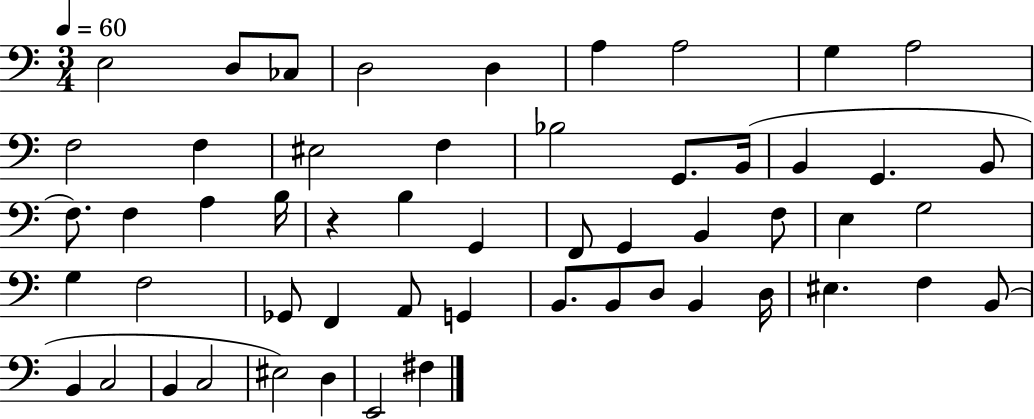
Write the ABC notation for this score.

X:1
T:
M:3/4
L:1/8
Q:1/4=60
K:C clef=bass
E,4 D, _C, | D,4 D,2 | A,2 A,4 | G,2 A,4 |
F,4 F,2 | ^E,4 F,2 | _B,4 G,,3/2 (=B,,/2 | B,,2 G,,3 B,, |
F,3/2) F,2 A,2 B,/2 | z2 B,2 G,,2 | F,, G,,2 B,,2 F, | E,2 G,4 |
G,2 F,4 | _G,, F,,2 A,, =G,,2 | B,,3/2 B,, D, B,,2 D,/2 | ^E,3 F,2 (B,, |
B,,2 C,4 | B,,2 C,4 | ^E,4) D,2 | E,,4 ^F,2 |]